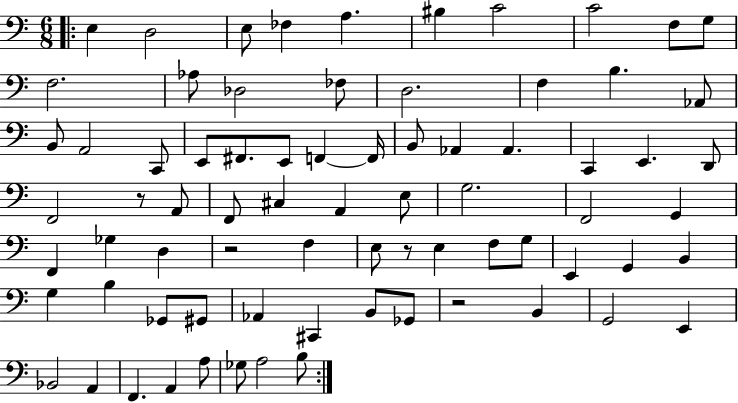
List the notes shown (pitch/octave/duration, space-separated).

E3/q D3/h E3/e Fb3/q A3/q. B#3/q C4/h C4/h F3/e G3/e F3/h. Ab3/e Db3/h Fb3/e D3/h. F3/q B3/q. Ab2/e B2/e A2/h C2/e E2/e F#2/e. E2/e F2/q F2/s B2/e Ab2/q Ab2/q. C2/q E2/q. D2/e F2/h R/e A2/e F2/e C#3/q A2/q E3/e G3/h. F2/h G2/q F2/q Gb3/q D3/q R/h F3/q E3/e R/e E3/q F3/e G3/e E2/q G2/q B2/q G3/q B3/q Gb2/e G#2/e Ab2/q C#2/q B2/e Gb2/e R/h B2/q G2/h E2/q Bb2/h A2/q F2/q. A2/q A3/e Gb3/e A3/h B3/e